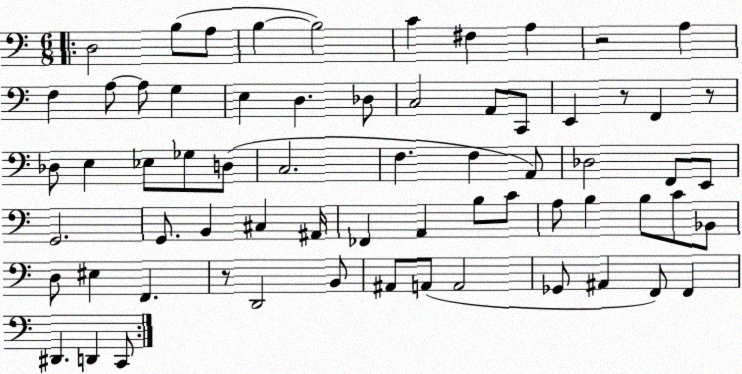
X:1
T:
M:6/8
L:1/8
K:C clef=bass
|: D,4 (B, A, | B,2- B,4) | C2 ^F,2 A,2 | z4 A,2 |
F,2 A,- A, G,2 | E,2 D,3 _D, | C,4 A,, C,, | E,,2 z F,,2 z |
_D, E,2 _E, _G, (=D, | C,6 | F,3 F,2 A,,) | _D,4 F,, E,, |
G,,6 | G,,3/2 B,,2 ^C,2 ^A,,/2 | _F,,2 A,,2 B, C | A, B,2 B, C _B,, |
D, ^E,2 F,,3 | z D,,4 B,, | ^A,, (=A,, =A,,4 | _G,, ^A,,2 F,,) F,,2 |
^D,,3 =D,,2 C,, :|